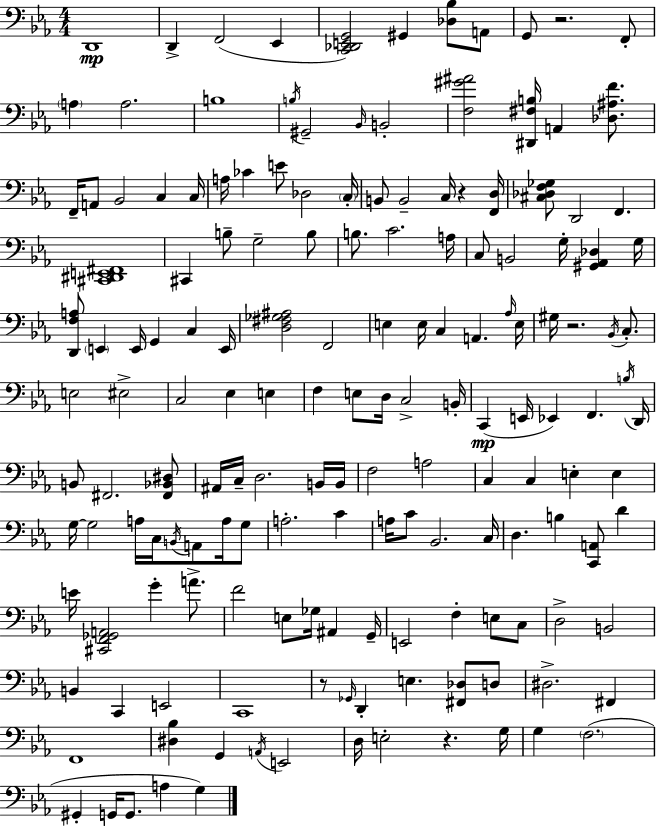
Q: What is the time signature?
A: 4/4